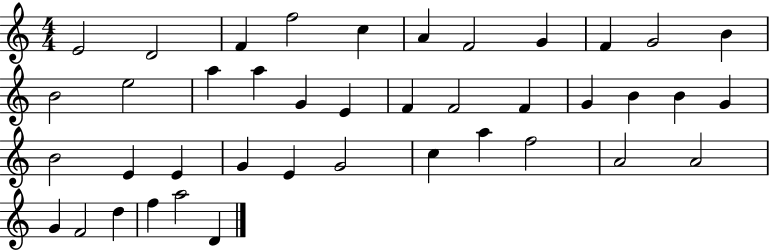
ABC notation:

X:1
T:
M:4/4
L:1/8
K:C
E4 D4 | F2 f4 c2 | A2 F4 G2 | F2 G4 B2 |
B4 e4 | a2 a2 G2 E2 | F2 F4 F2 | G2 B2 B2 G2 |
B4 E2 E2 | G2 E2 G4 | c2 a2 f4 | A4 A4 |
G2 F4 d2 | f2 a4 D2 |]